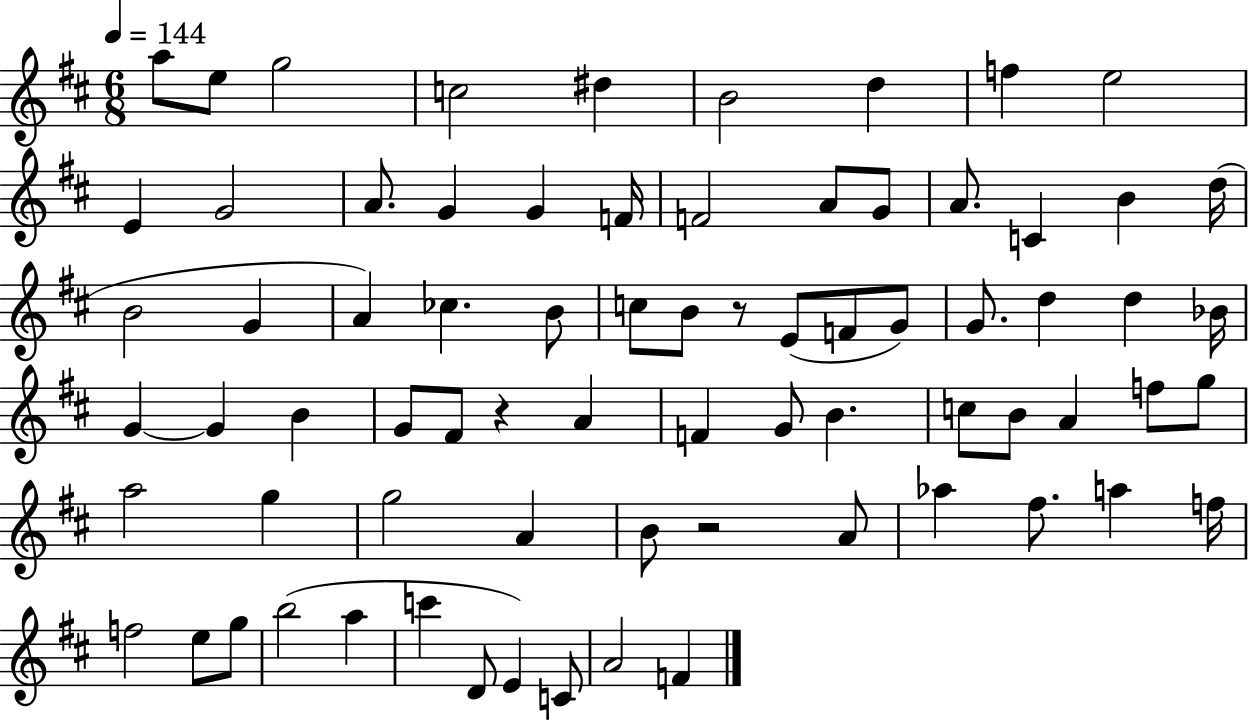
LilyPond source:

{
  \clef treble
  \numericTimeSignature
  \time 6/8
  \key d \major
  \tempo 4 = 144
  a''8 e''8 g''2 | c''2 dis''4 | b'2 d''4 | f''4 e''2 | \break e'4 g'2 | a'8. g'4 g'4 f'16 | f'2 a'8 g'8 | a'8. c'4 b'4 d''16( | \break b'2 g'4 | a'4) ces''4. b'8 | c''8 b'8 r8 e'8( f'8 g'8) | g'8. d''4 d''4 bes'16 | \break g'4~ g'4 b'4 | g'8 fis'8 r4 a'4 | f'4 g'8 b'4. | c''8 b'8 a'4 f''8 g''8 | \break a''2 g''4 | g''2 a'4 | b'8 r2 a'8 | aes''4 fis''8. a''4 f''16 | \break f''2 e''8 g''8 | b''2( a''4 | c'''4 d'8 e'4) c'8 | a'2 f'4 | \break \bar "|."
}